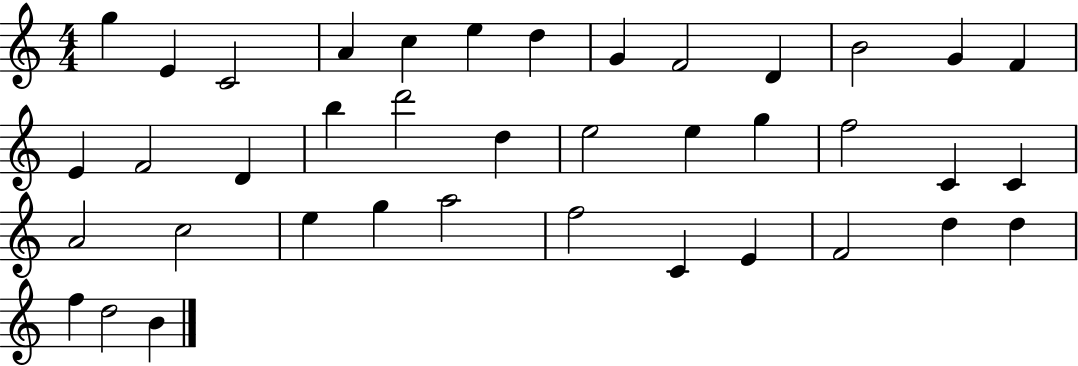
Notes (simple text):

G5/q E4/q C4/h A4/q C5/q E5/q D5/q G4/q F4/h D4/q B4/h G4/q F4/q E4/q F4/h D4/q B5/q D6/h D5/q E5/h E5/q G5/q F5/h C4/q C4/q A4/h C5/h E5/q G5/q A5/h F5/h C4/q E4/q F4/h D5/q D5/q F5/q D5/h B4/q